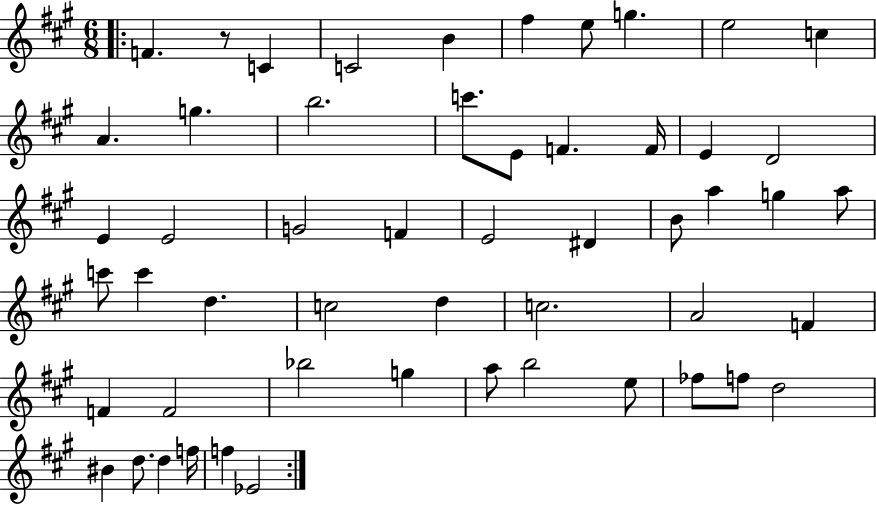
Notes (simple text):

F4/q. R/e C4/q C4/h B4/q F#5/q E5/e G5/q. E5/h C5/q A4/q. G5/q. B5/h. C6/e. E4/e F4/q. F4/s E4/q D4/h E4/q E4/h G4/h F4/q E4/h D#4/q B4/e A5/q G5/q A5/e C6/e C6/q D5/q. C5/h D5/q C5/h. A4/h F4/q F4/q F4/h Bb5/h G5/q A5/e B5/h E5/e Fb5/e F5/e D5/h B#4/q D5/e. D5/q F5/s F5/q Eb4/h